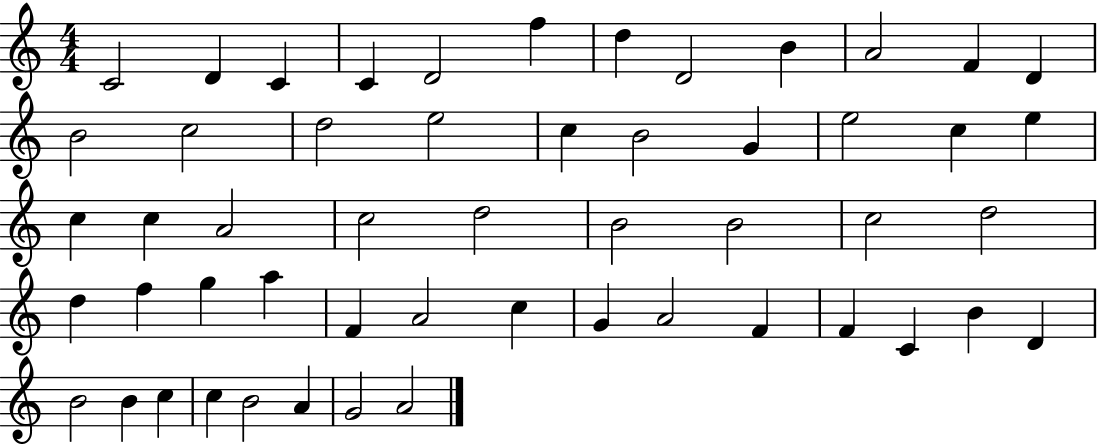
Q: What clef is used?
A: treble